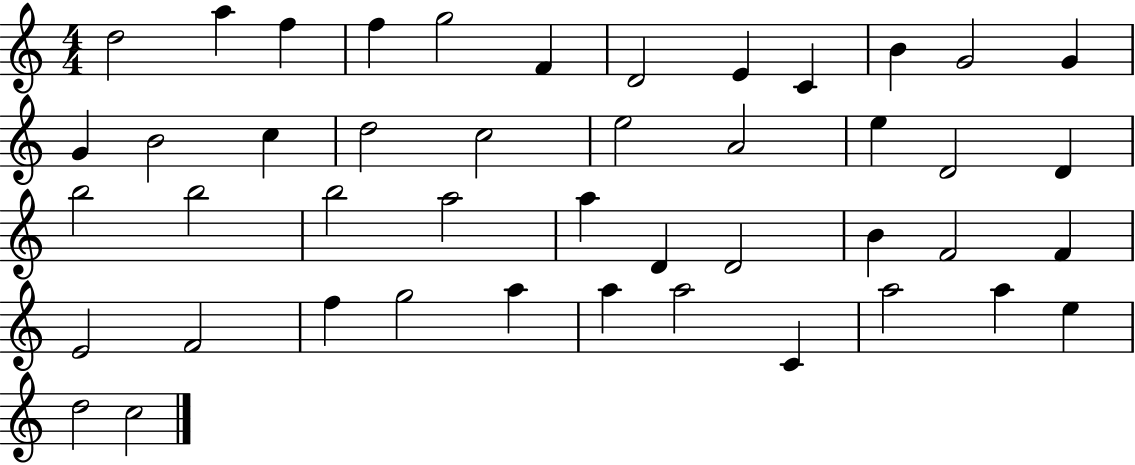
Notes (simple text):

D5/h A5/q F5/q F5/q G5/h F4/q D4/h E4/q C4/q B4/q G4/h G4/q G4/q B4/h C5/q D5/h C5/h E5/h A4/h E5/q D4/h D4/q B5/h B5/h B5/h A5/h A5/q D4/q D4/h B4/q F4/h F4/q E4/h F4/h F5/q G5/h A5/q A5/q A5/h C4/q A5/h A5/q E5/q D5/h C5/h